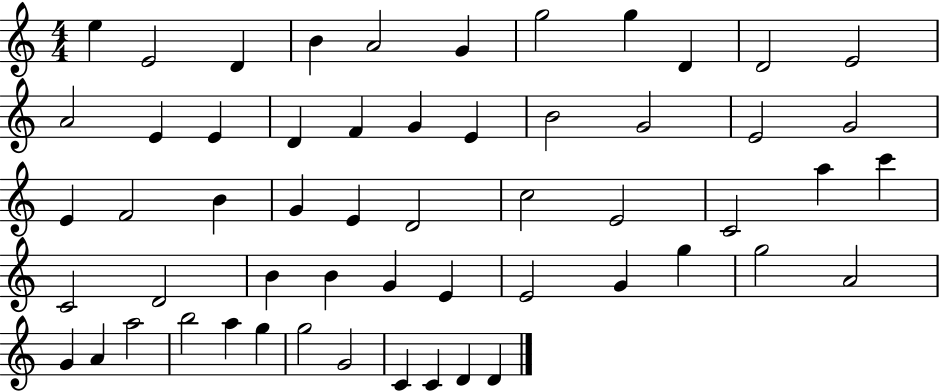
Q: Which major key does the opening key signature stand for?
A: C major